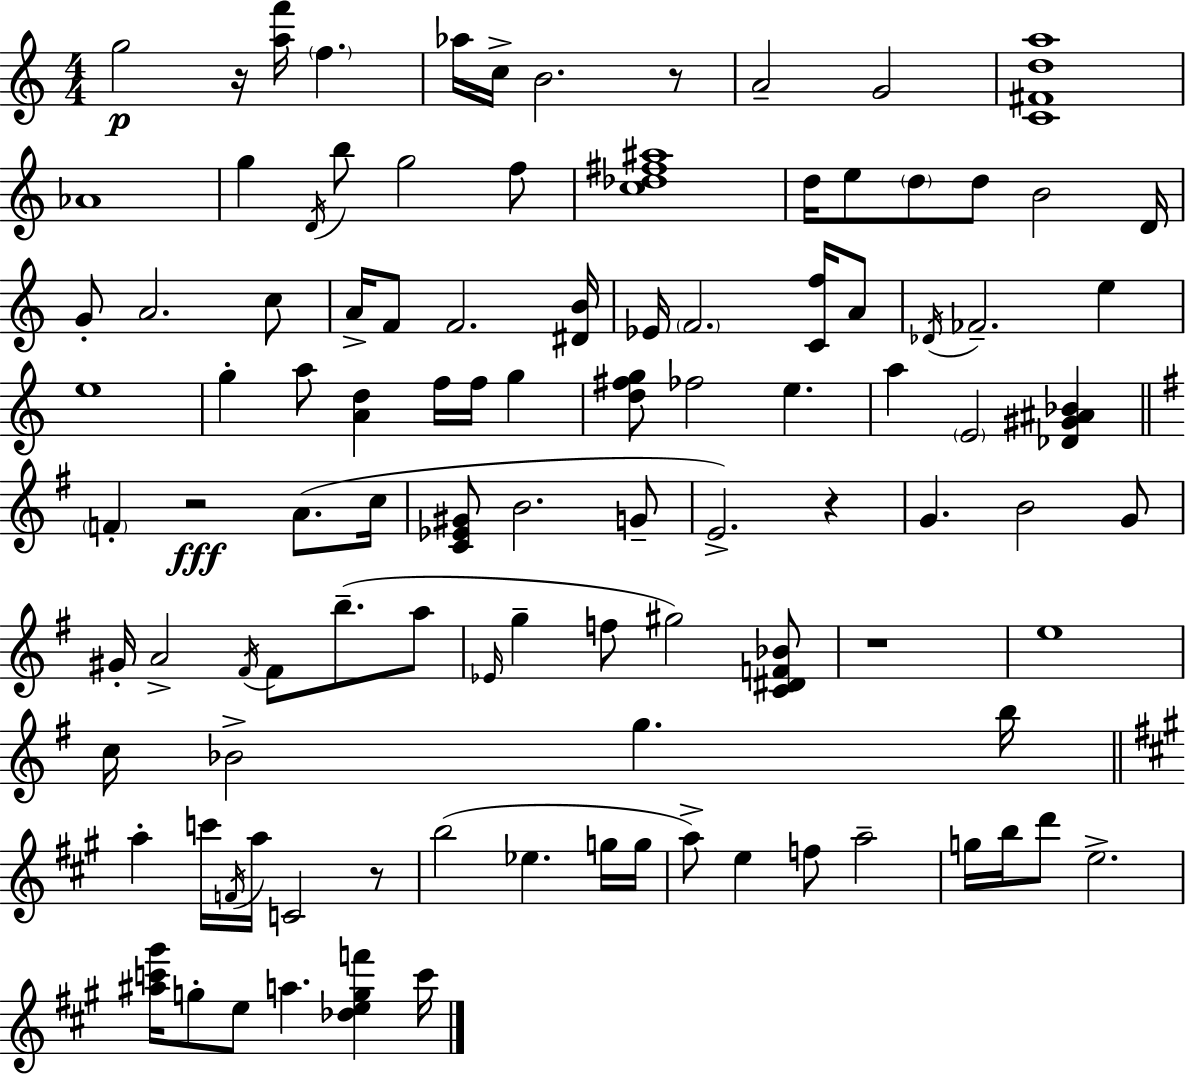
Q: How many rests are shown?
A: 6